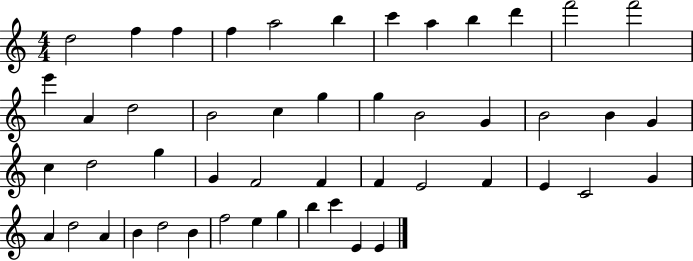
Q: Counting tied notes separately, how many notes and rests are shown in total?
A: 49